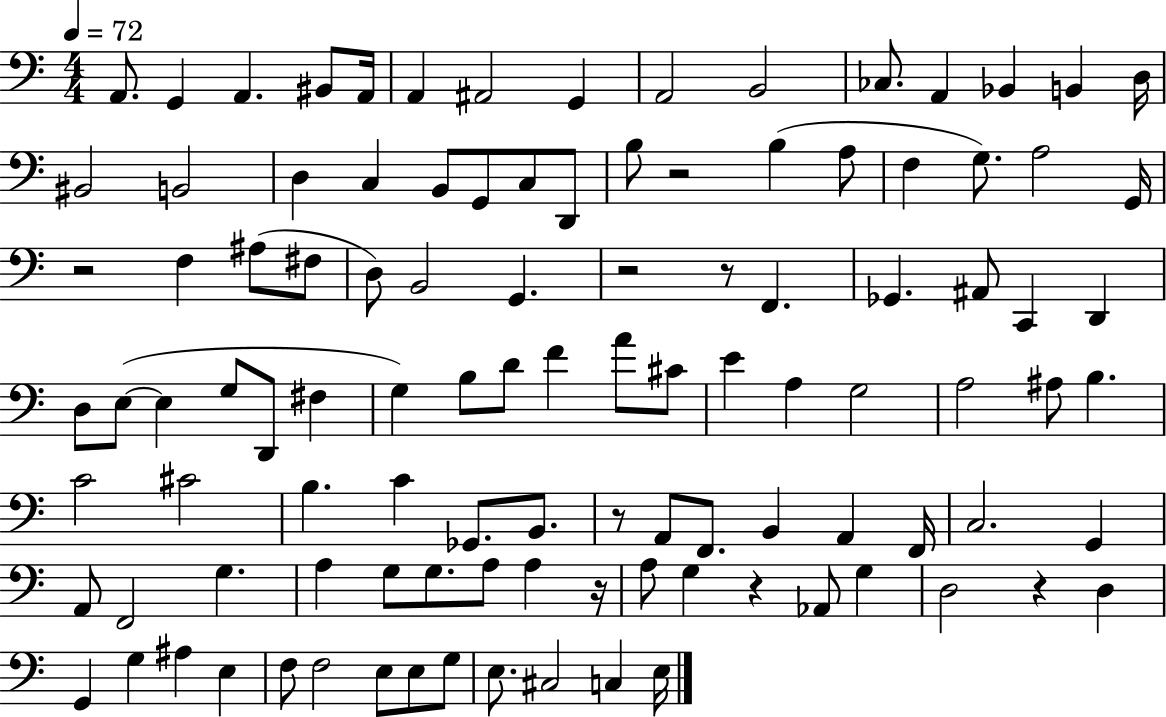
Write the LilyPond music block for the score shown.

{
  \clef bass
  \numericTimeSignature
  \time 4/4
  \key c \major
  \tempo 4 = 72
  a,8. g,4 a,4. bis,8 a,16 | a,4 ais,2 g,4 | a,2 b,2 | ces8. a,4 bes,4 b,4 d16 | \break bis,2 b,2 | d4 c4 b,8 g,8 c8 d,8 | b8 r2 b4( a8 | f4 g8.) a2 g,16 | \break r2 f4 ais8( fis8 | d8) b,2 g,4. | r2 r8 f,4. | ges,4. ais,8 c,4 d,4 | \break d8 e8~( e4 g8 d,8 fis4 | g4) b8 d'8 f'4 a'8 cis'8 | e'4 a4 g2 | a2 ais8 b4. | \break c'2 cis'2 | b4. c'4 ges,8. b,8. | r8 a,8 f,8. b,4 a,4 f,16 | c2. g,4 | \break a,8 f,2 g4. | a4 g8 g8. a8 a4 r16 | a8 g4 r4 aes,8 g4 | d2 r4 d4 | \break g,4 g4 ais4 e4 | f8 f2 e8 e8 g8 | e8. cis2 c4 e16 | \bar "|."
}